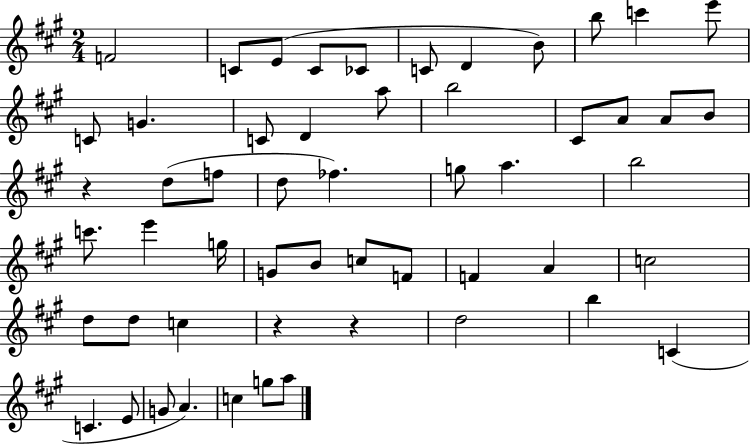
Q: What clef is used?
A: treble